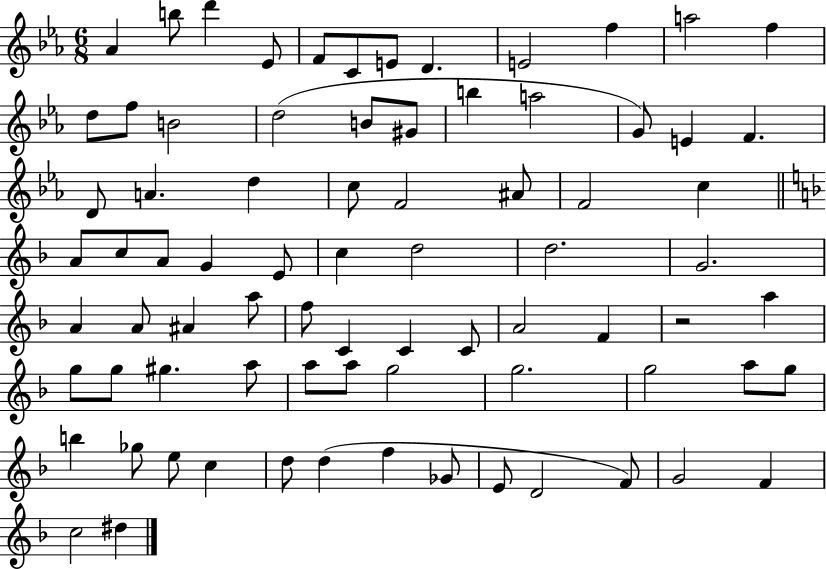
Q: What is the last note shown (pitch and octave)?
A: D#5